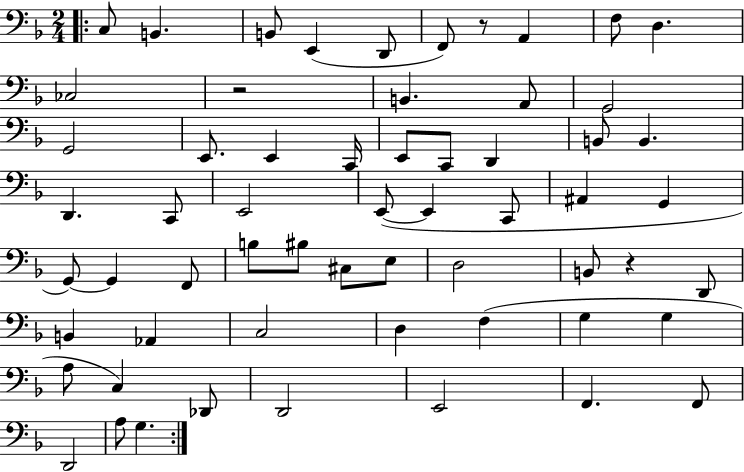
{
  \clef bass
  \numericTimeSignature
  \time 2/4
  \key f \major
  \repeat volta 2 { \bar ".|:" c8 b,4. | b,8 e,4( d,8 | f,8) r8 a,4 | f8 d4. | \break ces2 | r2 | b,4. a,8 | g,2 | \break g,2 | e,8. e,4 c,16 | e,8 c,8 d,4 | b,8 b,4. | \break d,4. c,8 | e,2 | e,8~( e,4 c,8 | ais,4 g,4 | \break g,8~) g,4 f,8 | b8 bis8 cis8 e8 | d2 | b,8 r4 d,8 | \break b,4 aes,4 | c2 | d4 f4( | g4 g4 | \break a8 c4) des,8 | d,2 | e,2 | f,4. f,8 | \break d,2 | a8 g4. | }
}